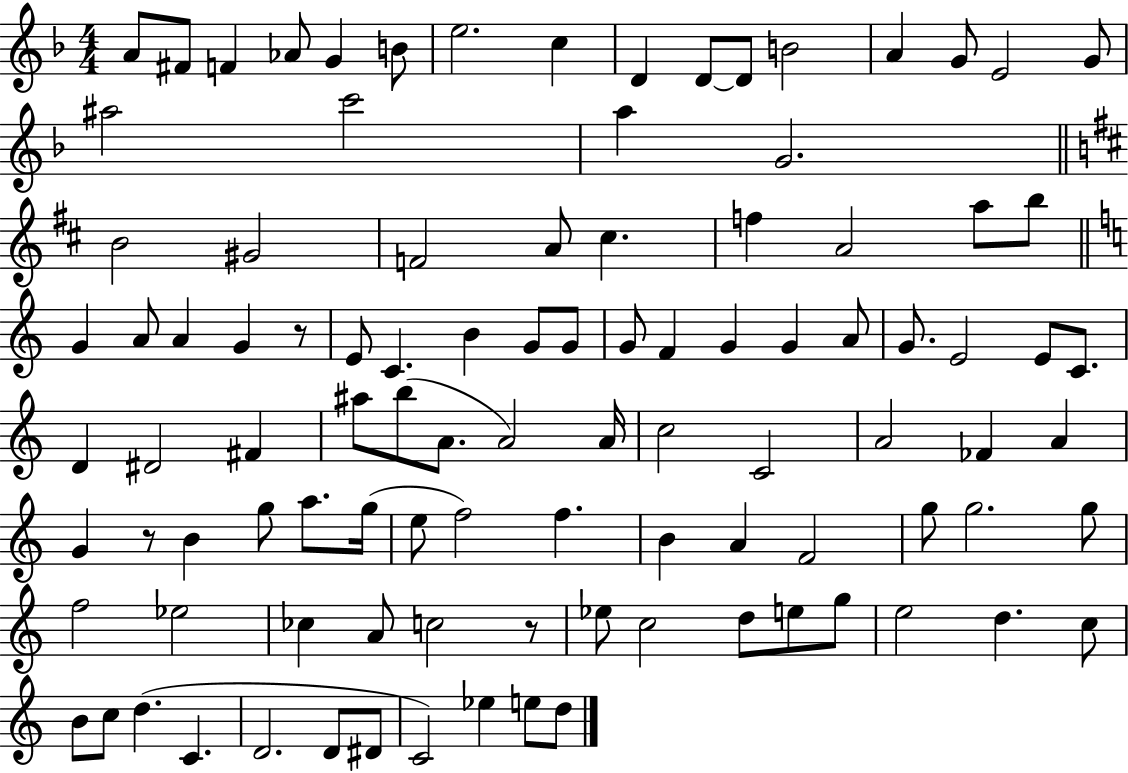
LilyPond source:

{
  \clef treble
  \numericTimeSignature
  \time 4/4
  \key f \major
  a'8 fis'8 f'4 aes'8 g'4 b'8 | e''2. c''4 | d'4 d'8~ d'8 b'2 | a'4 g'8 e'2 g'8 | \break ais''2 c'''2 | a''4 g'2. | \bar "||" \break \key d \major b'2 gis'2 | f'2 a'8 cis''4. | f''4 a'2 a''8 b''8 | \bar "||" \break \key c \major g'4 a'8 a'4 g'4 r8 | e'8 c'4. b'4 g'8 g'8 | g'8 f'4 g'4 g'4 a'8 | g'8. e'2 e'8 c'8. | \break d'4 dis'2 fis'4 | ais''8 b''8( a'8. a'2) a'16 | c''2 c'2 | a'2 fes'4 a'4 | \break g'4 r8 b'4 g''8 a''8. g''16( | e''8 f''2) f''4. | b'4 a'4 f'2 | g''8 g''2. g''8 | \break f''2 ees''2 | ces''4 a'8 c''2 r8 | ees''8 c''2 d''8 e''8 g''8 | e''2 d''4. c''8 | \break b'8 c''8 d''4.( c'4. | d'2. d'8 dis'8 | c'2) ees''4 e''8 d''8 | \bar "|."
}